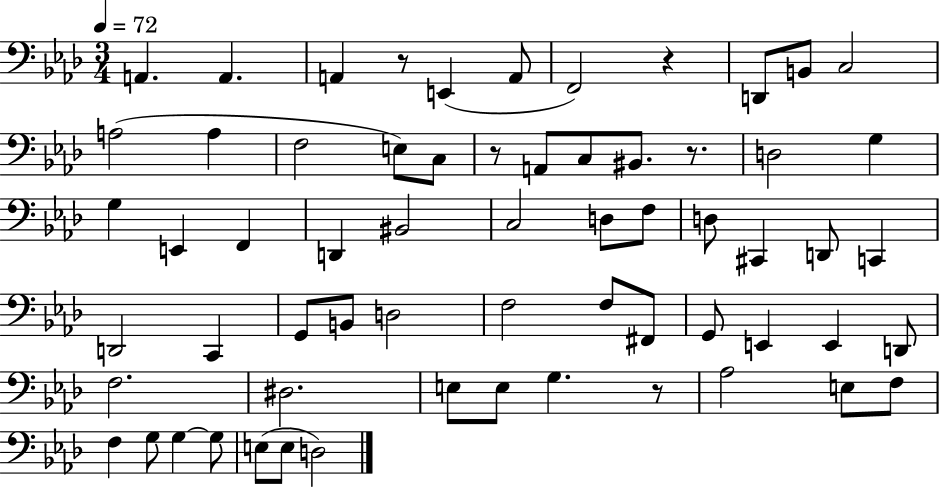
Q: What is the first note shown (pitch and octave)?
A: A2